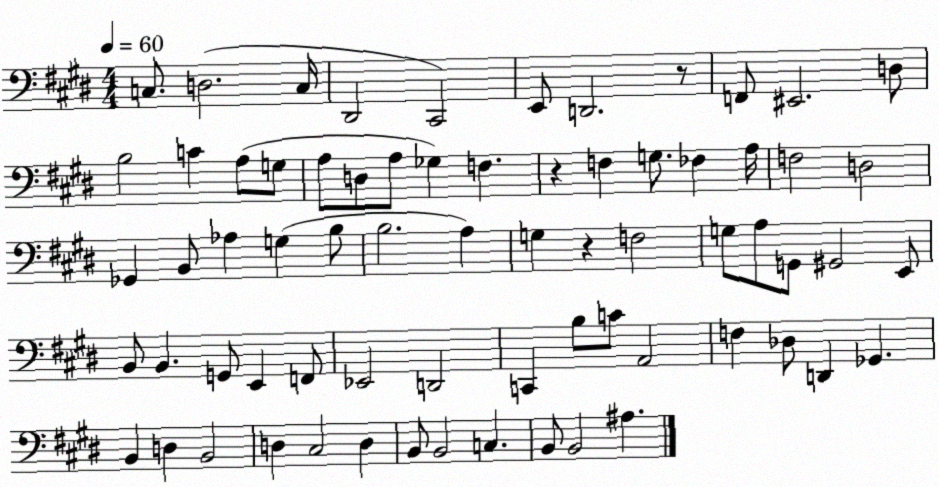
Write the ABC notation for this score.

X:1
T:
M:4/4
L:1/8
Q:1/4=60
K:E clef=bass
=C,3/2 (=D,6 =C,/2 | D,,4 C,,4) | E,, =D,,6 z | =F,, ^E,,6 =D, |
B,4 =C2 (A, =G, | A, =D, A, _G,2) =F,3 | z2 =F,2 =G,3/2 _F,2 A,/2 | =F,4 =D,4 |
_G,,2 B,, _A,2 (=G,2 B, | B,6 A,2) | =G,2 z2 =F,4 | =G, A, =G,, ^G,,4 E,, |
B,, B,,3 =G,, E,,2 =F,, | _E,,4 =D,,4 | =C,,2 B, =C A,,4 | =F,2 _D, =D,,2 _G,,3 |
B,,2 =D,2 B,,4 | =D,2 C,4 =D,2 | B,, B,,4 =C,3 | B,, B,,4 ^A,3 |]